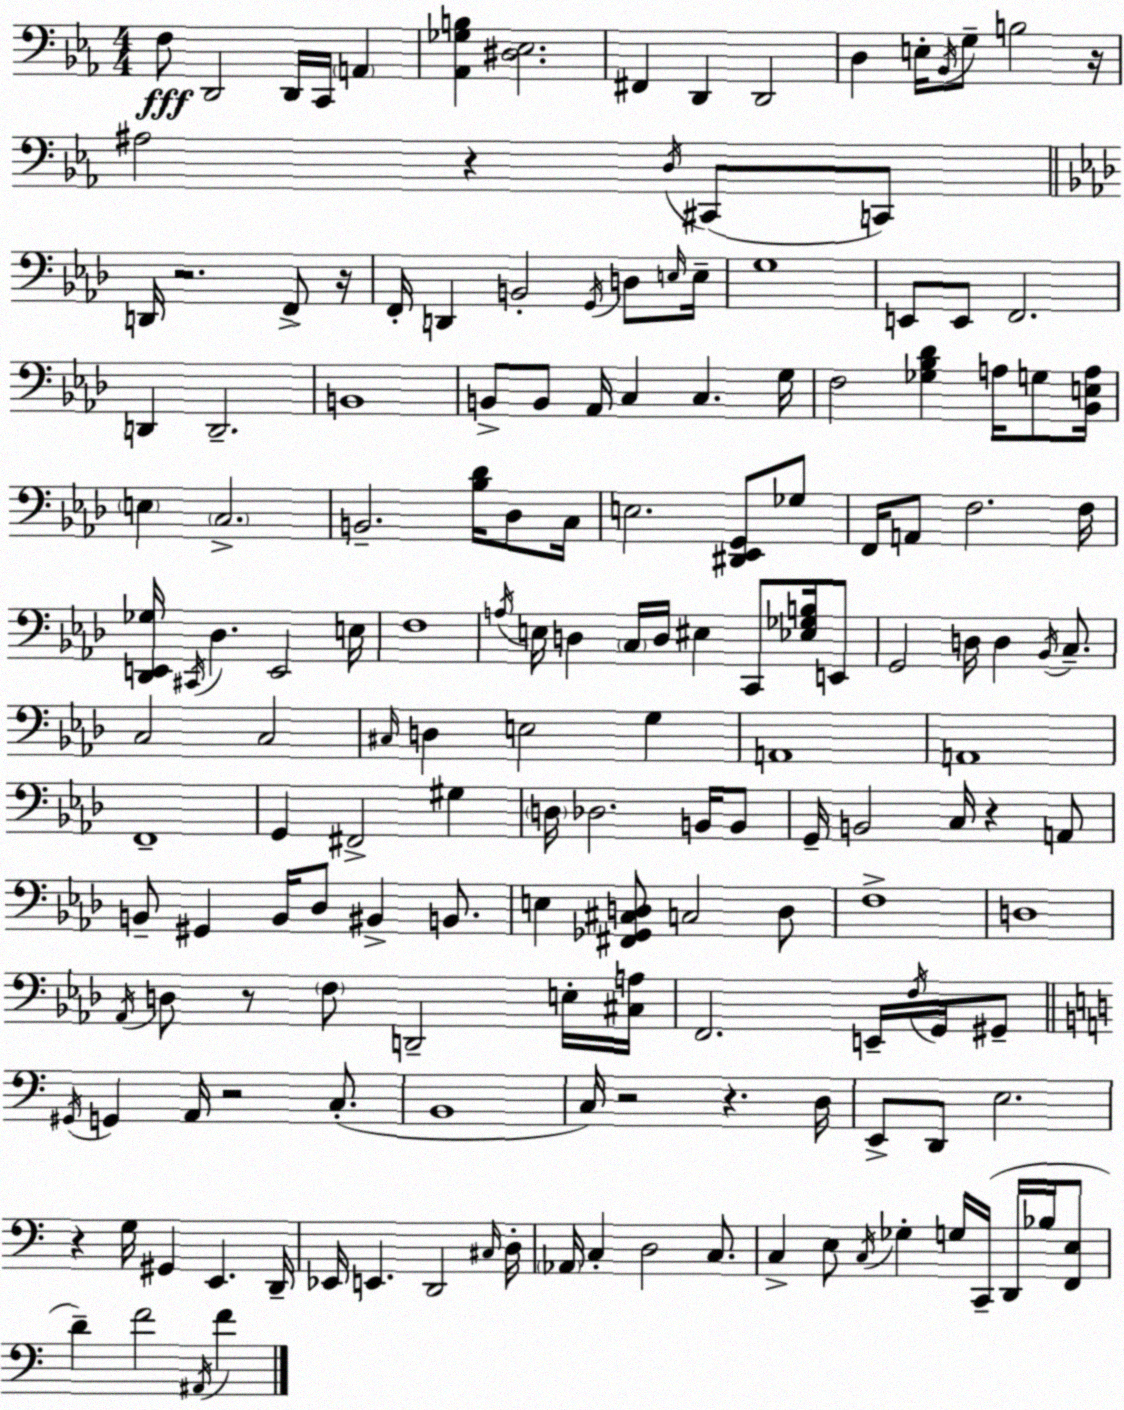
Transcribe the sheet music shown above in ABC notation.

X:1
T:
M:4/4
L:1/8
K:Eb clef=bass
!fff!F, D,,4 D,,/2 C,,/2 =A,,2 | [A,,_G,=B,]2 [^D,E,]6 | ^F,,2 D,,2 D,,4 | D,2 .=E,/2 {/B,,/2} !tenuto!G, =B,4 z/2 |
^A,4 z2 {/D,/2} (^C,, =C,,) ||
K:Ab clef=bass
=D,,/2 z6 !accent!F,, z/2 | .F,,/2 =D,,2 .=B,,4 {/G,,/2} =D, {=E,/2} !tenuto!=E,/2 | G,8 | =E,, =E,, F,,6 |
=D,,2 !tenuto!=D,,6 | =B,,8 | !accent!=B,, =B,, A,,/2 C,2 C,3 G,/2 | F,4 [_G,B,D]2 =A,/2 =G, [B,,=E,=A,]/2 |
=E,2 !accent!C,6 | !tenuto!=B,,6 [_B,D]/2 D, C,/2 | =E,6 [^D,,_E,,G,,] _G, | F,,/2 =A,, F,6 F,/2 |
[D,,=E,,_G,]/2 {/^C,,/2} D,3 =E,,4 =E,/2 | F,8 | {/=A,/2} =E,/2 =D,2 C,/2 =D,/2 ^E,2 C,, [_E,_G,=B,]/2 =E,, | G,,4 =D,/2 =D,2 {/B,,/2} !tenuto!C,3/2 |
C,4 C,4 | {^C,/2} =D,2 =E,4 G,2 | =A,,8 | =A,,8 |
!tenuto!F,,8 | G,,2 !accent!^F,,4 ^G,2 | =D,/2 _D,6 =B,,/2 =B,, | !tenuto!G,,/2 =B,,4 C,/2 z2 =A,, |
!tenuto!=B,, ^G,,2 =B,,/2 D, !accent!^B,,2 =B,,3/2 | =E,2 [^F,,_G,,^C,=D,] =C,4 =D, | !accent!F,8 | =D,8 |
{/A,,/2} =D, z F, !tenuto!=D,,4 .=E,/2 [^C,=A,]/2 | F,,6 !tenuto!=E,,/2 {/F,/2} G,,/2 !tenuto!^G,, ||
K:C clef=bass
{/^G,,/2} =G,,2 A,,/2 z4 (.C,3/2 | B,,8 | C,/2) z4 z3 D,/2 | !accent!E,, D,, E,6 |
z2 G,/2 ^G,,2 E,,3 !tenuto!D,,/2 | _E,,/2 =E,,3 D,,4 {^C,/2} .D,/2 | _A,,/2 .C,2 D,4 C,3/2 | !accent!C,2 E, {/C,/2} ._G,2 =G,/2 (!tenuto!C,,/2 D,,/2 _B,/2 [F,,E,] |
!tenuto!D2) F4 {/^A,,/2} F2 |]